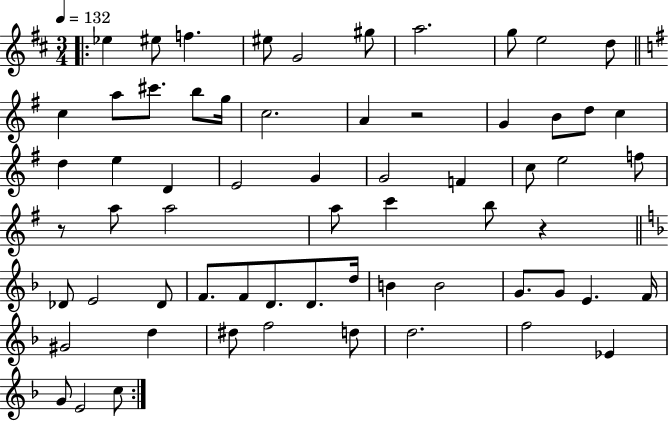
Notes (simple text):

Eb5/q E#5/e F5/q. E#5/e G4/h G#5/e A5/h. G5/e E5/h D5/e C5/q A5/e C#6/e. B5/e G5/s C5/h. A4/q R/h G4/q B4/e D5/e C5/q D5/q E5/q D4/q E4/h G4/q G4/h F4/q C5/e E5/h F5/e R/e A5/e A5/h A5/e C6/q B5/e R/q Db4/e E4/h Db4/e F4/e. F4/e D4/e. D4/e. D5/s B4/q B4/h G4/e. G4/e E4/q. F4/s G#4/h D5/q D#5/e F5/h D5/e D5/h. F5/h Eb4/q G4/e E4/h C5/e